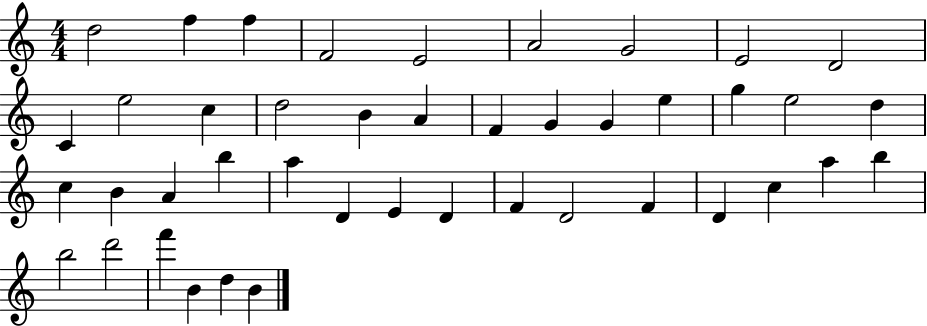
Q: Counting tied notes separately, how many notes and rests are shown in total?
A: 43